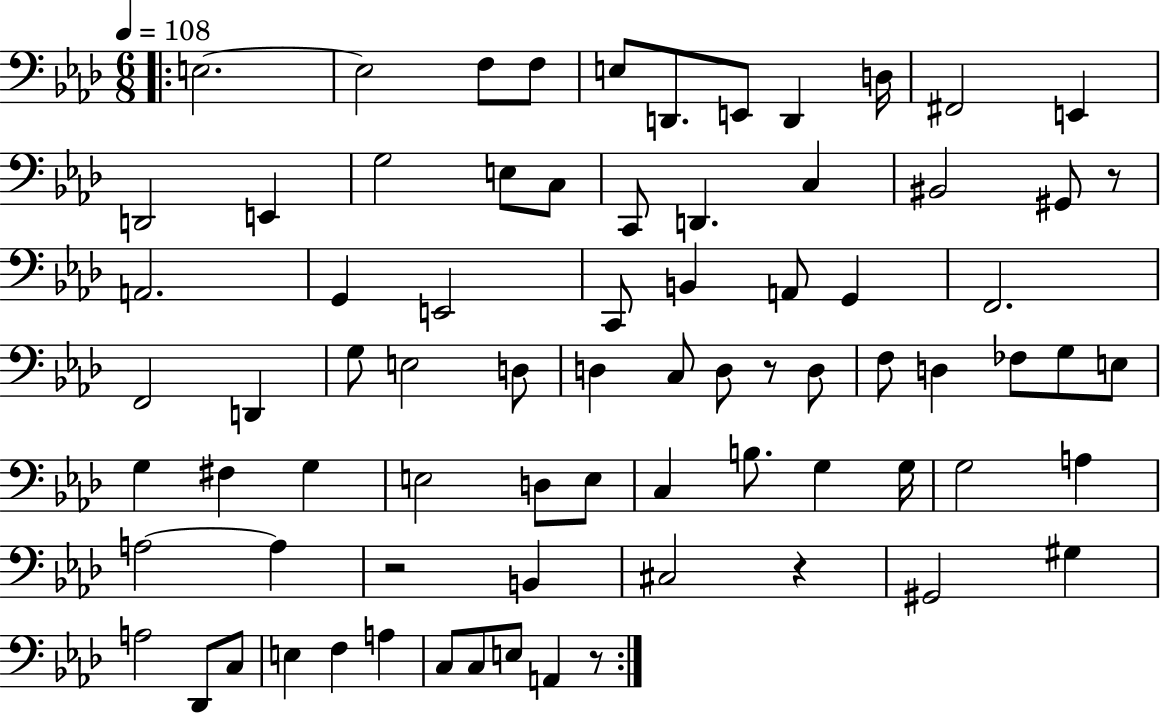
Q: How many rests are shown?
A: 5